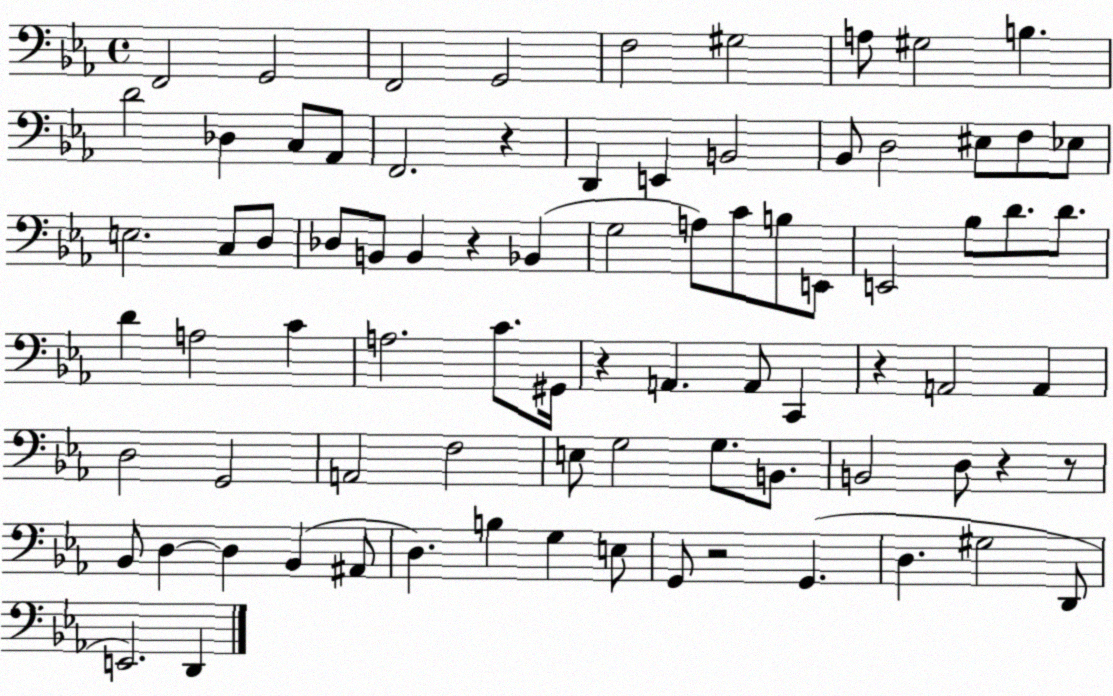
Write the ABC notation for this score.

X:1
T:
M:C
L:1/8
K:Eb clef=bass
F,,4 G,,4 | F,,4 G,,4 | F,4 ^G,4 | =A, ^G,4 =B,3 |
D4 _D,2 C, A,, | F,,6 z2 | D,,2 =E,,2 =B,,4 | B,, D,4 ^E, F, _E, |
=E,6 C, D, | _D, =B,, =B,,2 z2 (_B,,2 | G,4 =A,) C =B, =E,, | =E,,4 B, D3/2 D3/2 |
D2 =A,4 C2 | =A,6 C3/2 ^G,,/2 | z2 =A,,3 =A,, C,,2 | z2 =A,,4 =A,,2 |
D,4 G,,4 | =A,,4 F,4 | =E, G,4 G,3/2 =B,,3/2 | =B,,4 D, z2 z |
B,, D,2- D,2 (B,,2 ^A,, | D,3) =B,2 G,2 =E, | G,, z4 (G,,3 | D,3 ^G,4 D,, |
=E,,6) D,,2 |]